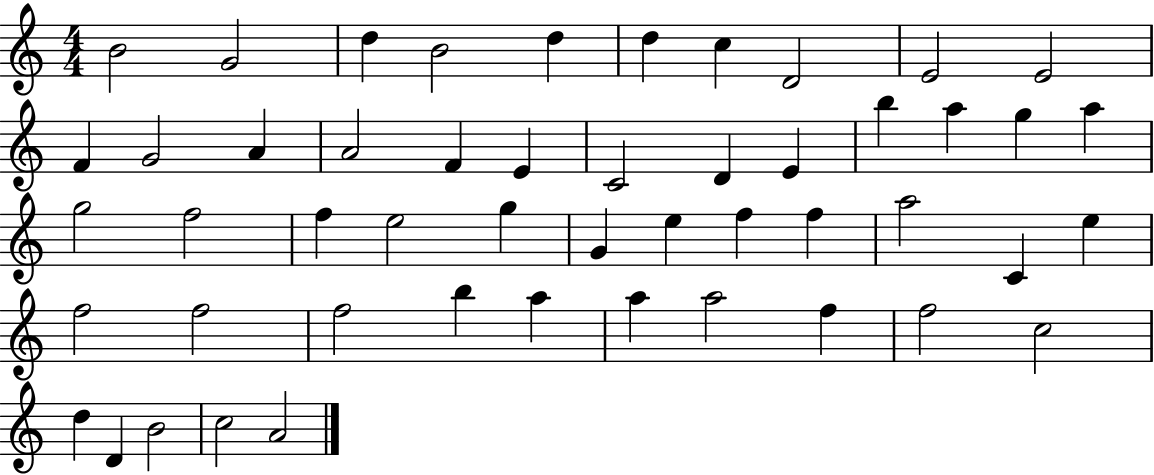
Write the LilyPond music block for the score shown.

{
  \clef treble
  \numericTimeSignature
  \time 4/4
  \key c \major
  b'2 g'2 | d''4 b'2 d''4 | d''4 c''4 d'2 | e'2 e'2 | \break f'4 g'2 a'4 | a'2 f'4 e'4 | c'2 d'4 e'4 | b''4 a''4 g''4 a''4 | \break g''2 f''2 | f''4 e''2 g''4 | g'4 e''4 f''4 f''4 | a''2 c'4 e''4 | \break f''2 f''2 | f''2 b''4 a''4 | a''4 a''2 f''4 | f''2 c''2 | \break d''4 d'4 b'2 | c''2 a'2 | \bar "|."
}